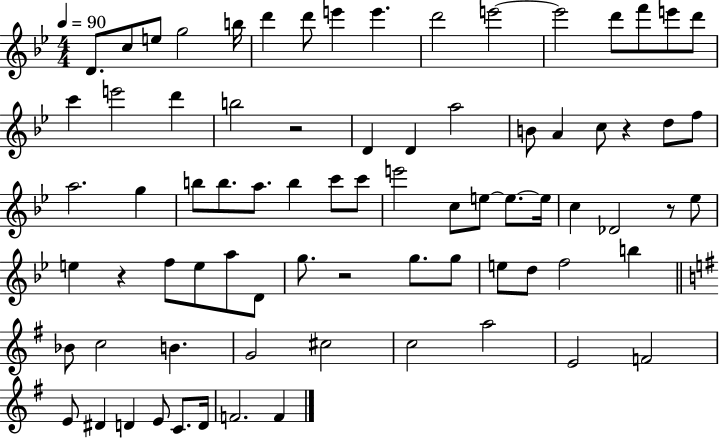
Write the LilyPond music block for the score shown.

{
  \clef treble
  \numericTimeSignature
  \time 4/4
  \key bes \major
  \tempo 4 = 90
  d'8. c''8 e''8 g''2 b''16 | d'''4 d'''8 e'''4 e'''4. | d'''2 e'''2~ | e'''2 d'''8 f'''8 e'''8 d'''8 | \break c'''4 e'''2 d'''4 | b''2 r2 | d'4 d'4 a''2 | b'8 a'4 c''8 r4 d''8 f''8 | \break a''2. g''4 | b''8 b''8. a''8. b''4 c'''8 c'''8 | e'''2 c''8 e''8~ e''8.~ e''16 | c''4 des'2 r8 ees''8 | \break e''4 r4 f''8 e''8 a''8 d'8 | g''8. r2 g''8. g''8 | e''8 d''8 f''2 b''4 | \bar "||" \break \key g \major bes'8 c''2 b'4. | g'2 cis''2 | c''2 a''2 | e'2 f'2 | \break e'8 dis'4 d'4 e'8 c'8. d'16 | f'2. f'4 | \bar "|."
}